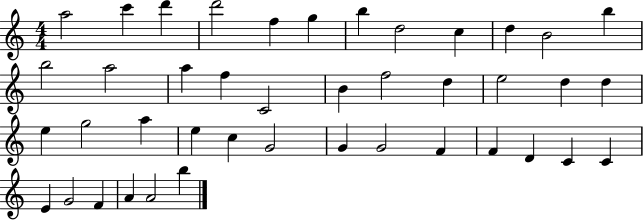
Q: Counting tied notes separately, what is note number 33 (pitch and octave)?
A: F4